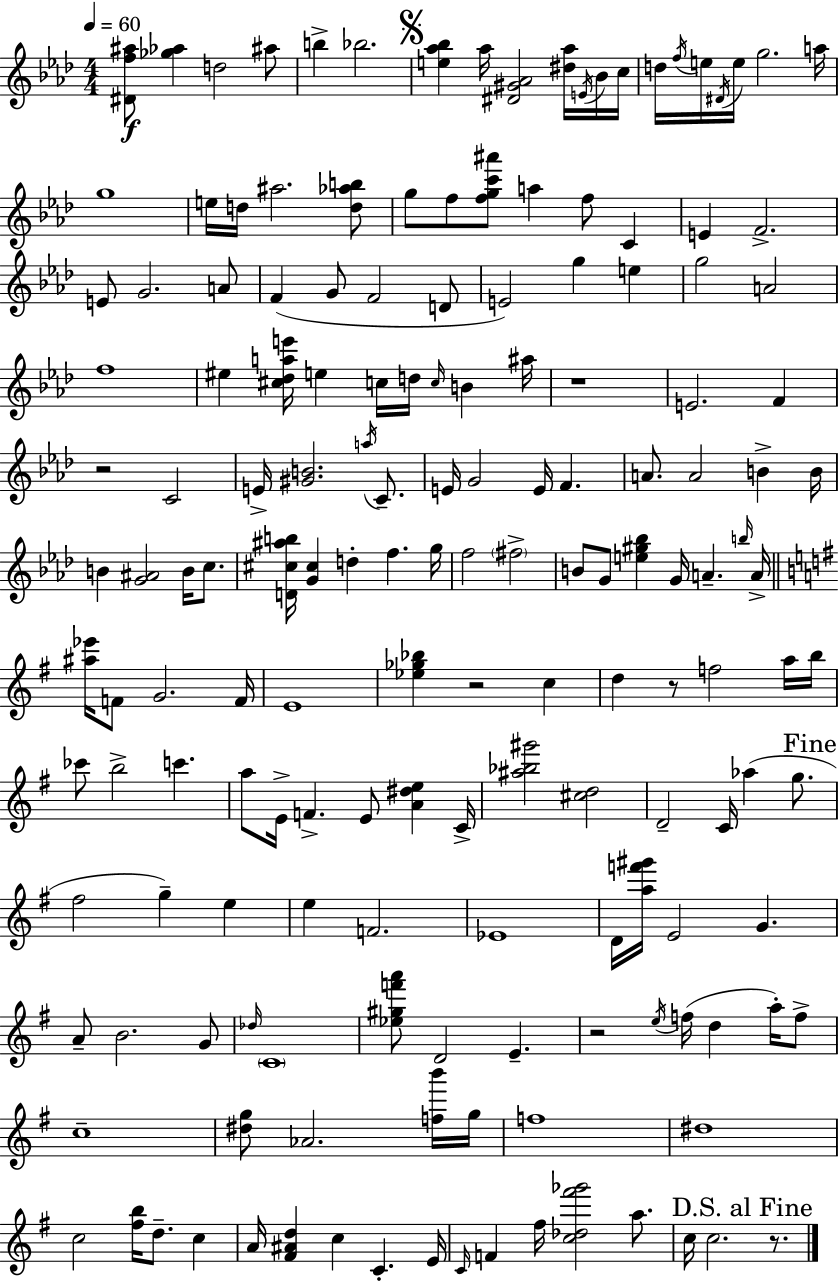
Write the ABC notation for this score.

X:1
T:
M:4/4
L:1/8
Q:1/4=60
K:Ab
!f![^Df^a] [_g_a]2 =d4 ^a | !accent!=b2 _b6 !segno!| [=eab]2 a/2 [^D^GA]4 [^da]/2 {/=E/2} B/2 c/2 | =d/2 {/f/2} =e/2 {/^D/2} =e/2 g6 =a/2 |
g8 | =e/2 =d/2 ^a6 [=d_a=b] | g f [fgc'^a'] =a2 f C2 | =E2 !accent!F6 |
=E G6 =A | (F2 G F4 =D | =E4) g2 =e2 | g4 =A4 |
f8 | ^e2 [^cd=a=e']/2 =e2 =c/2 =d/2 {=c/2} =B2 ^a/2 | z8 | =E6 F2 |
z4 C4 | !accent!=E/2 [^G=B]6 {/=a/2} !tenuto!C3/2 | =E/2 G4 =E/2 F3 | =A3/2 =A4 !accent!=B2 =B/2 |
=B2 [G^A]4 =B/2 c3/2 | [=D^c^a=b]/2 [G^c]2 .=d2 f3 g/2 | f4 !accent!^f4 | =B G [=e^g_b]2 =G/2 !tenuto!=A3 {=b/2} !accent!=A/2 ||
K:Em
[^a_e']/2 =F G6 =F/2 | E8 | [_e_g_b]2 z4 c2 | d2 z =f4 a/2 b/2 |
_c' !accent!b4 =c'3 | a !accent!E/2 !accent!=F3 E [A^de]2 !accent!C/2 | [^a_b^g']4 [^cd]4 | !tenuto!D4 C/2 (_a2 g3/2 "^Fine"|
f4 !tenuto!g2) e2 | e2 =F6 | _E8 | D/2 [a=f'^g']/2 E4 =G3 |
!tenuto!A B6 G | {_d/2} C8 | [_e^g=f'a'] D4 !tenuto!=E3 | z4 {/e/2} (=f/2 d2 .a/2) !accent!=f |
!tenuto!c8 | [^dg] _A6 [=fb']/2 g/2 | =f8 | ^d8 |
c4 [fb]/2 !tenuto!d3/2 c2 | A/2 [F^Ad]2 c2 .C3 E/2 | {C/2} =F2 ^f/2 [c_d^f'_g']4 a3/2 | c/2 c6 z3/2 "^D.S. al Fine"|]